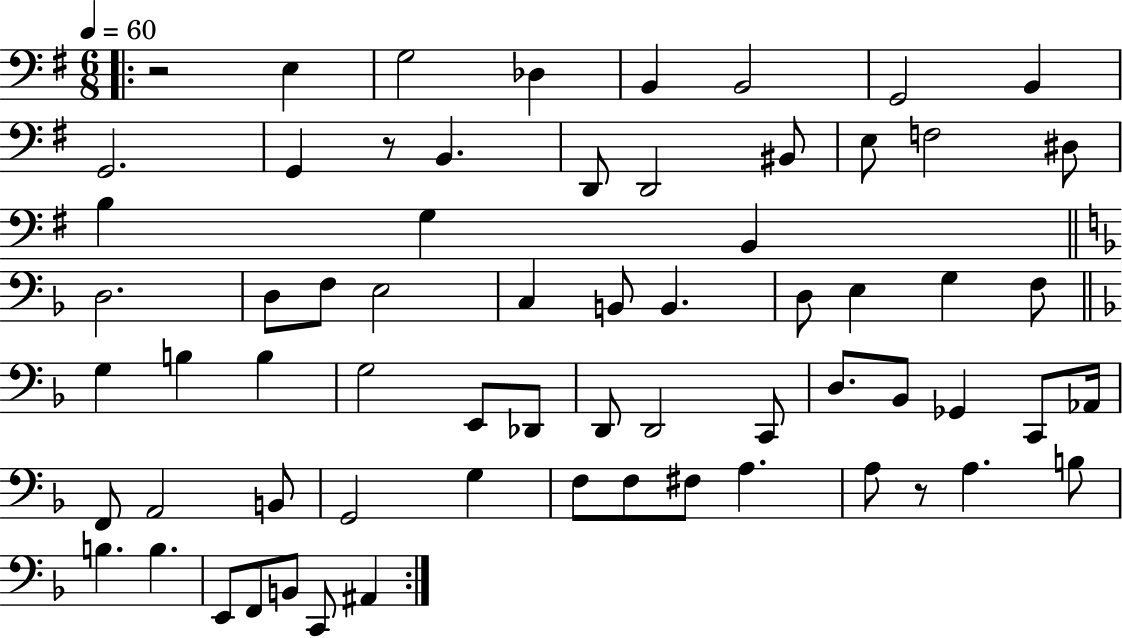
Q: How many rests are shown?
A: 3